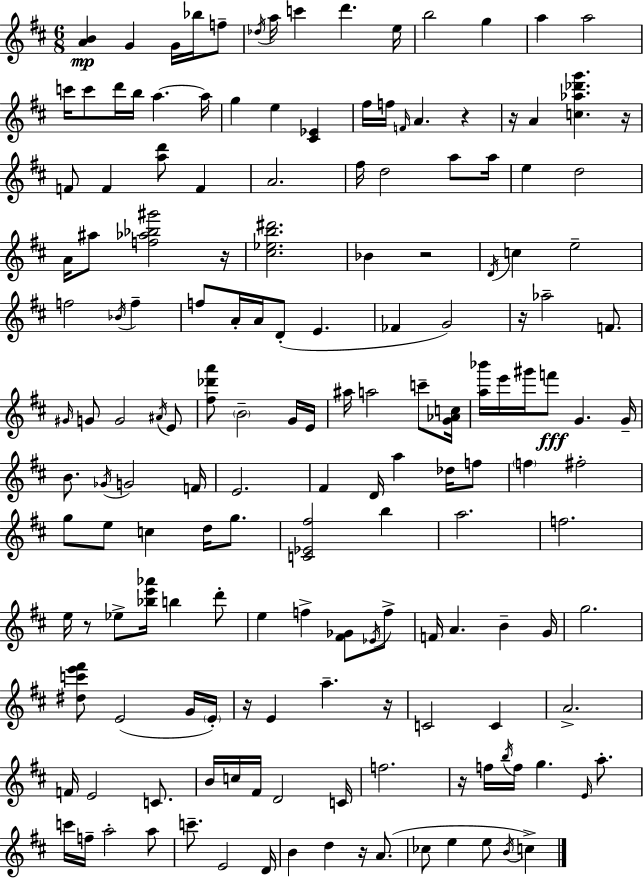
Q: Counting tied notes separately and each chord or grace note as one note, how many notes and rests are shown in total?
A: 165